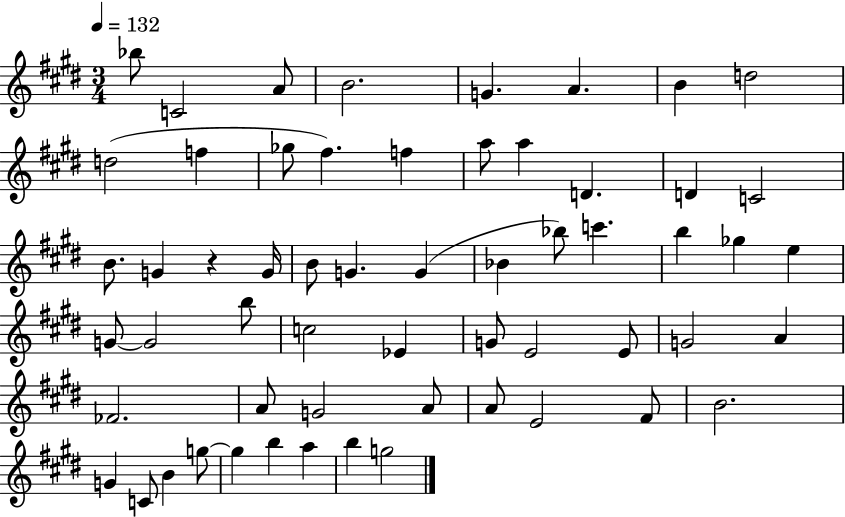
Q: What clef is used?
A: treble